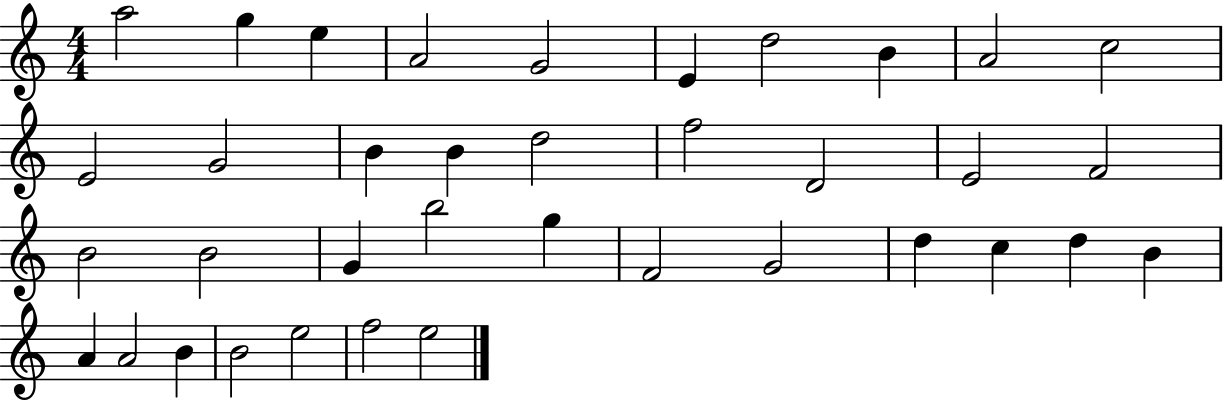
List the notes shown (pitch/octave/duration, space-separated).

A5/h G5/q E5/q A4/h G4/h E4/q D5/h B4/q A4/h C5/h E4/h G4/h B4/q B4/q D5/h F5/h D4/h E4/h F4/h B4/h B4/h G4/q B5/h G5/q F4/h G4/h D5/q C5/q D5/q B4/q A4/q A4/h B4/q B4/h E5/h F5/h E5/h